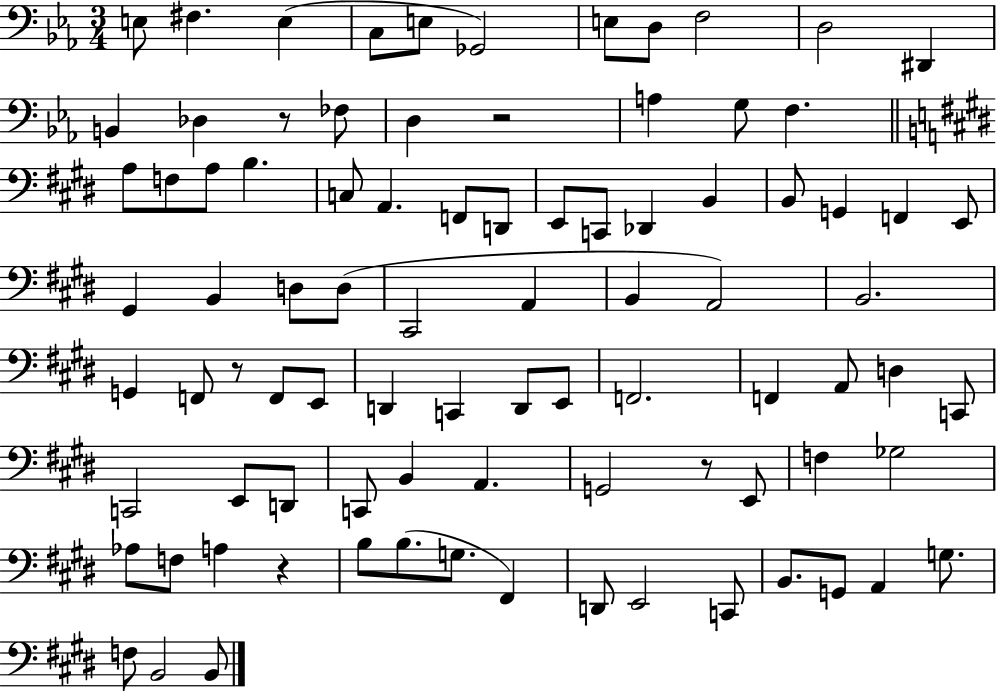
E3/e F#3/q. E3/q C3/e E3/e Gb2/h E3/e D3/e F3/h D3/h D#2/q B2/q Db3/q R/e Fb3/e D3/q R/h A3/q G3/e F3/q. A3/e F3/e A3/e B3/q. C3/e A2/q. F2/e D2/e E2/e C2/e Db2/q B2/q B2/e G2/q F2/q E2/e G#2/q B2/q D3/e D3/e C#2/h A2/q B2/q A2/h B2/h. G2/q F2/e R/e F2/e E2/e D2/q C2/q D2/e E2/e F2/h. F2/q A2/e D3/q C2/e C2/h E2/e D2/e C2/e B2/q A2/q. G2/h R/e E2/e F3/q Gb3/h Ab3/e F3/e A3/q R/q B3/e B3/e. G3/e. F#2/q D2/e E2/h C2/e B2/e. G2/e A2/q G3/e. F3/e B2/h B2/e